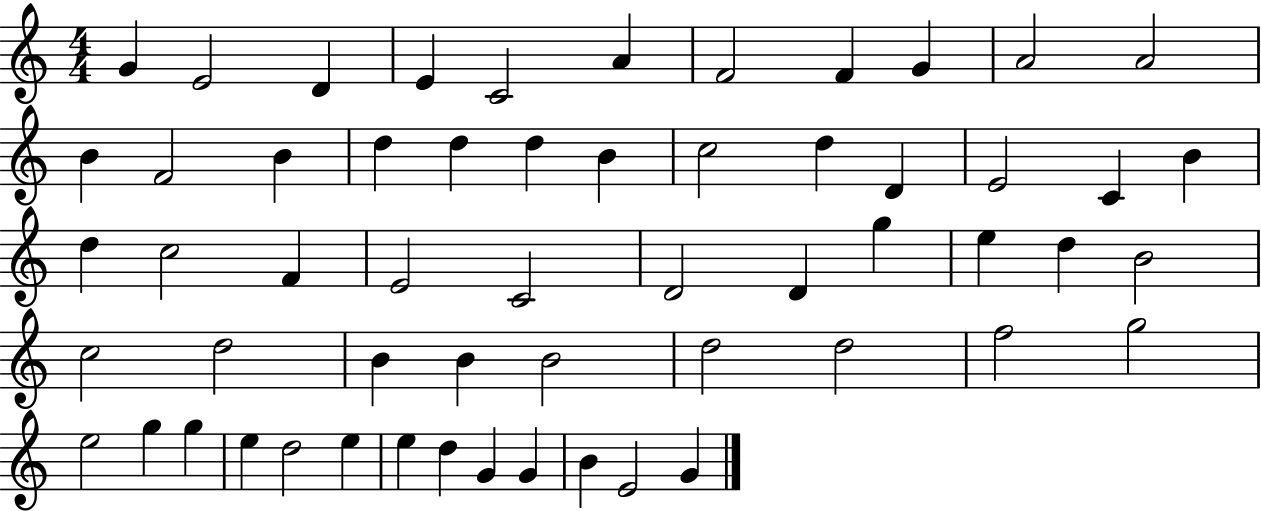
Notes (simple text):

G4/q E4/h D4/q E4/q C4/h A4/q F4/h F4/q G4/q A4/h A4/h B4/q F4/h B4/q D5/q D5/q D5/q B4/q C5/h D5/q D4/q E4/h C4/q B4/q D5/q C5/h F4/q E4/h C4/h D4/h D4/q G5/q E5/q D5/q B4/h C5/h D5/h B4/q B4/q B4/h D5/h D5/h F5/h G5/h E5/h G5/q G5/q E5/q D5/h E5/q E5/q D5/q G4/q G4/q B4/q E4/h G4/q